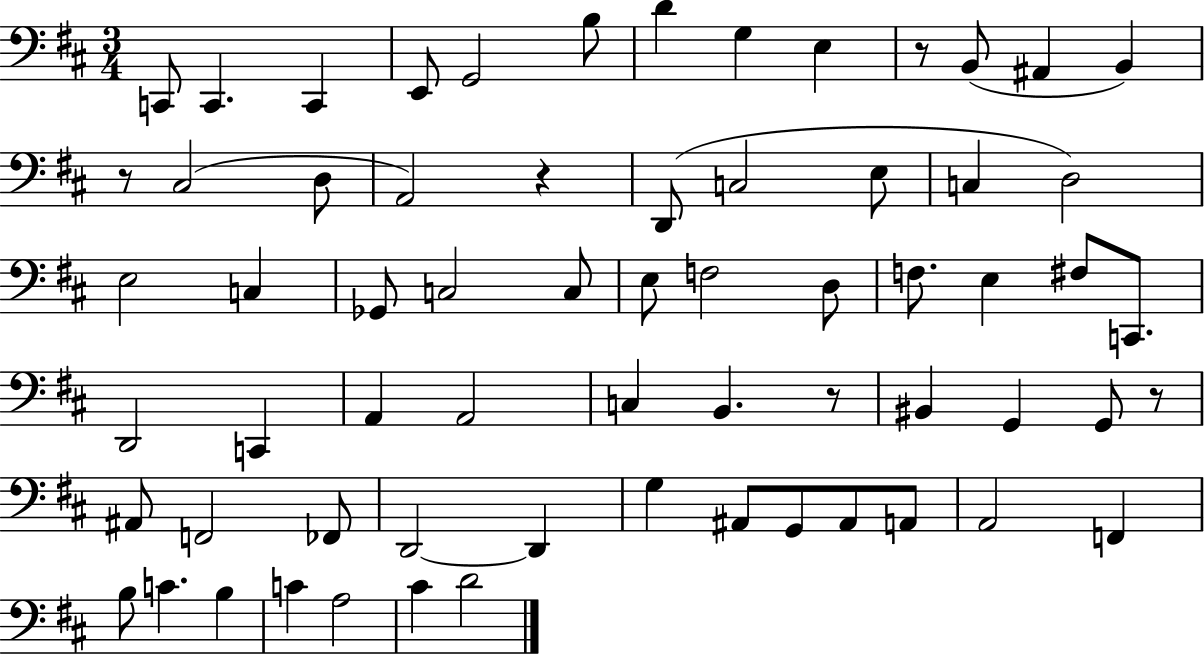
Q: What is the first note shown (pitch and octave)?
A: C2